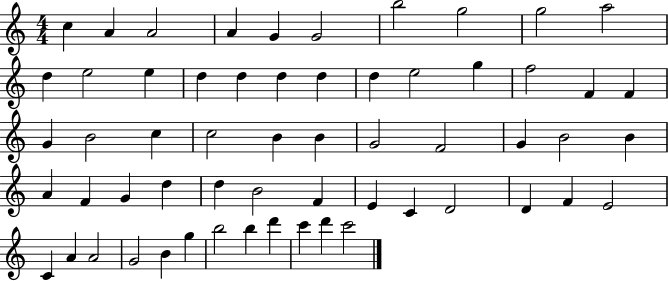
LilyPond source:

{
  \clef treble
  \numericTimeSignature
  \time 4/4
  \key c \major
  c''4 a'4 a'2 | a'4 g'4 g'2 | b''2 g''2 | g''2 a''2 | \break d''4 e''2 e''4 | d''4 d''4 d''4 d''4 | d''4 e''2 g''4 | f''2 f'4 f'4 | \break g'4 b'2 c''4 | c''2 b'4 b'4 | g'2 f'2 | g'4 b'2 b'4 | \break a'4 f'4 g'4 d''4 | d''4 b'2 f'4 | e'4 c'4 d'2 | d'4 f'4 e'2 | \break c'4 a'4 a'2 | g'2 b'4 g''4 | b''2 b''4 d'''4 | c'''4 d'''4 c'''2 | \break \bar "|."
}